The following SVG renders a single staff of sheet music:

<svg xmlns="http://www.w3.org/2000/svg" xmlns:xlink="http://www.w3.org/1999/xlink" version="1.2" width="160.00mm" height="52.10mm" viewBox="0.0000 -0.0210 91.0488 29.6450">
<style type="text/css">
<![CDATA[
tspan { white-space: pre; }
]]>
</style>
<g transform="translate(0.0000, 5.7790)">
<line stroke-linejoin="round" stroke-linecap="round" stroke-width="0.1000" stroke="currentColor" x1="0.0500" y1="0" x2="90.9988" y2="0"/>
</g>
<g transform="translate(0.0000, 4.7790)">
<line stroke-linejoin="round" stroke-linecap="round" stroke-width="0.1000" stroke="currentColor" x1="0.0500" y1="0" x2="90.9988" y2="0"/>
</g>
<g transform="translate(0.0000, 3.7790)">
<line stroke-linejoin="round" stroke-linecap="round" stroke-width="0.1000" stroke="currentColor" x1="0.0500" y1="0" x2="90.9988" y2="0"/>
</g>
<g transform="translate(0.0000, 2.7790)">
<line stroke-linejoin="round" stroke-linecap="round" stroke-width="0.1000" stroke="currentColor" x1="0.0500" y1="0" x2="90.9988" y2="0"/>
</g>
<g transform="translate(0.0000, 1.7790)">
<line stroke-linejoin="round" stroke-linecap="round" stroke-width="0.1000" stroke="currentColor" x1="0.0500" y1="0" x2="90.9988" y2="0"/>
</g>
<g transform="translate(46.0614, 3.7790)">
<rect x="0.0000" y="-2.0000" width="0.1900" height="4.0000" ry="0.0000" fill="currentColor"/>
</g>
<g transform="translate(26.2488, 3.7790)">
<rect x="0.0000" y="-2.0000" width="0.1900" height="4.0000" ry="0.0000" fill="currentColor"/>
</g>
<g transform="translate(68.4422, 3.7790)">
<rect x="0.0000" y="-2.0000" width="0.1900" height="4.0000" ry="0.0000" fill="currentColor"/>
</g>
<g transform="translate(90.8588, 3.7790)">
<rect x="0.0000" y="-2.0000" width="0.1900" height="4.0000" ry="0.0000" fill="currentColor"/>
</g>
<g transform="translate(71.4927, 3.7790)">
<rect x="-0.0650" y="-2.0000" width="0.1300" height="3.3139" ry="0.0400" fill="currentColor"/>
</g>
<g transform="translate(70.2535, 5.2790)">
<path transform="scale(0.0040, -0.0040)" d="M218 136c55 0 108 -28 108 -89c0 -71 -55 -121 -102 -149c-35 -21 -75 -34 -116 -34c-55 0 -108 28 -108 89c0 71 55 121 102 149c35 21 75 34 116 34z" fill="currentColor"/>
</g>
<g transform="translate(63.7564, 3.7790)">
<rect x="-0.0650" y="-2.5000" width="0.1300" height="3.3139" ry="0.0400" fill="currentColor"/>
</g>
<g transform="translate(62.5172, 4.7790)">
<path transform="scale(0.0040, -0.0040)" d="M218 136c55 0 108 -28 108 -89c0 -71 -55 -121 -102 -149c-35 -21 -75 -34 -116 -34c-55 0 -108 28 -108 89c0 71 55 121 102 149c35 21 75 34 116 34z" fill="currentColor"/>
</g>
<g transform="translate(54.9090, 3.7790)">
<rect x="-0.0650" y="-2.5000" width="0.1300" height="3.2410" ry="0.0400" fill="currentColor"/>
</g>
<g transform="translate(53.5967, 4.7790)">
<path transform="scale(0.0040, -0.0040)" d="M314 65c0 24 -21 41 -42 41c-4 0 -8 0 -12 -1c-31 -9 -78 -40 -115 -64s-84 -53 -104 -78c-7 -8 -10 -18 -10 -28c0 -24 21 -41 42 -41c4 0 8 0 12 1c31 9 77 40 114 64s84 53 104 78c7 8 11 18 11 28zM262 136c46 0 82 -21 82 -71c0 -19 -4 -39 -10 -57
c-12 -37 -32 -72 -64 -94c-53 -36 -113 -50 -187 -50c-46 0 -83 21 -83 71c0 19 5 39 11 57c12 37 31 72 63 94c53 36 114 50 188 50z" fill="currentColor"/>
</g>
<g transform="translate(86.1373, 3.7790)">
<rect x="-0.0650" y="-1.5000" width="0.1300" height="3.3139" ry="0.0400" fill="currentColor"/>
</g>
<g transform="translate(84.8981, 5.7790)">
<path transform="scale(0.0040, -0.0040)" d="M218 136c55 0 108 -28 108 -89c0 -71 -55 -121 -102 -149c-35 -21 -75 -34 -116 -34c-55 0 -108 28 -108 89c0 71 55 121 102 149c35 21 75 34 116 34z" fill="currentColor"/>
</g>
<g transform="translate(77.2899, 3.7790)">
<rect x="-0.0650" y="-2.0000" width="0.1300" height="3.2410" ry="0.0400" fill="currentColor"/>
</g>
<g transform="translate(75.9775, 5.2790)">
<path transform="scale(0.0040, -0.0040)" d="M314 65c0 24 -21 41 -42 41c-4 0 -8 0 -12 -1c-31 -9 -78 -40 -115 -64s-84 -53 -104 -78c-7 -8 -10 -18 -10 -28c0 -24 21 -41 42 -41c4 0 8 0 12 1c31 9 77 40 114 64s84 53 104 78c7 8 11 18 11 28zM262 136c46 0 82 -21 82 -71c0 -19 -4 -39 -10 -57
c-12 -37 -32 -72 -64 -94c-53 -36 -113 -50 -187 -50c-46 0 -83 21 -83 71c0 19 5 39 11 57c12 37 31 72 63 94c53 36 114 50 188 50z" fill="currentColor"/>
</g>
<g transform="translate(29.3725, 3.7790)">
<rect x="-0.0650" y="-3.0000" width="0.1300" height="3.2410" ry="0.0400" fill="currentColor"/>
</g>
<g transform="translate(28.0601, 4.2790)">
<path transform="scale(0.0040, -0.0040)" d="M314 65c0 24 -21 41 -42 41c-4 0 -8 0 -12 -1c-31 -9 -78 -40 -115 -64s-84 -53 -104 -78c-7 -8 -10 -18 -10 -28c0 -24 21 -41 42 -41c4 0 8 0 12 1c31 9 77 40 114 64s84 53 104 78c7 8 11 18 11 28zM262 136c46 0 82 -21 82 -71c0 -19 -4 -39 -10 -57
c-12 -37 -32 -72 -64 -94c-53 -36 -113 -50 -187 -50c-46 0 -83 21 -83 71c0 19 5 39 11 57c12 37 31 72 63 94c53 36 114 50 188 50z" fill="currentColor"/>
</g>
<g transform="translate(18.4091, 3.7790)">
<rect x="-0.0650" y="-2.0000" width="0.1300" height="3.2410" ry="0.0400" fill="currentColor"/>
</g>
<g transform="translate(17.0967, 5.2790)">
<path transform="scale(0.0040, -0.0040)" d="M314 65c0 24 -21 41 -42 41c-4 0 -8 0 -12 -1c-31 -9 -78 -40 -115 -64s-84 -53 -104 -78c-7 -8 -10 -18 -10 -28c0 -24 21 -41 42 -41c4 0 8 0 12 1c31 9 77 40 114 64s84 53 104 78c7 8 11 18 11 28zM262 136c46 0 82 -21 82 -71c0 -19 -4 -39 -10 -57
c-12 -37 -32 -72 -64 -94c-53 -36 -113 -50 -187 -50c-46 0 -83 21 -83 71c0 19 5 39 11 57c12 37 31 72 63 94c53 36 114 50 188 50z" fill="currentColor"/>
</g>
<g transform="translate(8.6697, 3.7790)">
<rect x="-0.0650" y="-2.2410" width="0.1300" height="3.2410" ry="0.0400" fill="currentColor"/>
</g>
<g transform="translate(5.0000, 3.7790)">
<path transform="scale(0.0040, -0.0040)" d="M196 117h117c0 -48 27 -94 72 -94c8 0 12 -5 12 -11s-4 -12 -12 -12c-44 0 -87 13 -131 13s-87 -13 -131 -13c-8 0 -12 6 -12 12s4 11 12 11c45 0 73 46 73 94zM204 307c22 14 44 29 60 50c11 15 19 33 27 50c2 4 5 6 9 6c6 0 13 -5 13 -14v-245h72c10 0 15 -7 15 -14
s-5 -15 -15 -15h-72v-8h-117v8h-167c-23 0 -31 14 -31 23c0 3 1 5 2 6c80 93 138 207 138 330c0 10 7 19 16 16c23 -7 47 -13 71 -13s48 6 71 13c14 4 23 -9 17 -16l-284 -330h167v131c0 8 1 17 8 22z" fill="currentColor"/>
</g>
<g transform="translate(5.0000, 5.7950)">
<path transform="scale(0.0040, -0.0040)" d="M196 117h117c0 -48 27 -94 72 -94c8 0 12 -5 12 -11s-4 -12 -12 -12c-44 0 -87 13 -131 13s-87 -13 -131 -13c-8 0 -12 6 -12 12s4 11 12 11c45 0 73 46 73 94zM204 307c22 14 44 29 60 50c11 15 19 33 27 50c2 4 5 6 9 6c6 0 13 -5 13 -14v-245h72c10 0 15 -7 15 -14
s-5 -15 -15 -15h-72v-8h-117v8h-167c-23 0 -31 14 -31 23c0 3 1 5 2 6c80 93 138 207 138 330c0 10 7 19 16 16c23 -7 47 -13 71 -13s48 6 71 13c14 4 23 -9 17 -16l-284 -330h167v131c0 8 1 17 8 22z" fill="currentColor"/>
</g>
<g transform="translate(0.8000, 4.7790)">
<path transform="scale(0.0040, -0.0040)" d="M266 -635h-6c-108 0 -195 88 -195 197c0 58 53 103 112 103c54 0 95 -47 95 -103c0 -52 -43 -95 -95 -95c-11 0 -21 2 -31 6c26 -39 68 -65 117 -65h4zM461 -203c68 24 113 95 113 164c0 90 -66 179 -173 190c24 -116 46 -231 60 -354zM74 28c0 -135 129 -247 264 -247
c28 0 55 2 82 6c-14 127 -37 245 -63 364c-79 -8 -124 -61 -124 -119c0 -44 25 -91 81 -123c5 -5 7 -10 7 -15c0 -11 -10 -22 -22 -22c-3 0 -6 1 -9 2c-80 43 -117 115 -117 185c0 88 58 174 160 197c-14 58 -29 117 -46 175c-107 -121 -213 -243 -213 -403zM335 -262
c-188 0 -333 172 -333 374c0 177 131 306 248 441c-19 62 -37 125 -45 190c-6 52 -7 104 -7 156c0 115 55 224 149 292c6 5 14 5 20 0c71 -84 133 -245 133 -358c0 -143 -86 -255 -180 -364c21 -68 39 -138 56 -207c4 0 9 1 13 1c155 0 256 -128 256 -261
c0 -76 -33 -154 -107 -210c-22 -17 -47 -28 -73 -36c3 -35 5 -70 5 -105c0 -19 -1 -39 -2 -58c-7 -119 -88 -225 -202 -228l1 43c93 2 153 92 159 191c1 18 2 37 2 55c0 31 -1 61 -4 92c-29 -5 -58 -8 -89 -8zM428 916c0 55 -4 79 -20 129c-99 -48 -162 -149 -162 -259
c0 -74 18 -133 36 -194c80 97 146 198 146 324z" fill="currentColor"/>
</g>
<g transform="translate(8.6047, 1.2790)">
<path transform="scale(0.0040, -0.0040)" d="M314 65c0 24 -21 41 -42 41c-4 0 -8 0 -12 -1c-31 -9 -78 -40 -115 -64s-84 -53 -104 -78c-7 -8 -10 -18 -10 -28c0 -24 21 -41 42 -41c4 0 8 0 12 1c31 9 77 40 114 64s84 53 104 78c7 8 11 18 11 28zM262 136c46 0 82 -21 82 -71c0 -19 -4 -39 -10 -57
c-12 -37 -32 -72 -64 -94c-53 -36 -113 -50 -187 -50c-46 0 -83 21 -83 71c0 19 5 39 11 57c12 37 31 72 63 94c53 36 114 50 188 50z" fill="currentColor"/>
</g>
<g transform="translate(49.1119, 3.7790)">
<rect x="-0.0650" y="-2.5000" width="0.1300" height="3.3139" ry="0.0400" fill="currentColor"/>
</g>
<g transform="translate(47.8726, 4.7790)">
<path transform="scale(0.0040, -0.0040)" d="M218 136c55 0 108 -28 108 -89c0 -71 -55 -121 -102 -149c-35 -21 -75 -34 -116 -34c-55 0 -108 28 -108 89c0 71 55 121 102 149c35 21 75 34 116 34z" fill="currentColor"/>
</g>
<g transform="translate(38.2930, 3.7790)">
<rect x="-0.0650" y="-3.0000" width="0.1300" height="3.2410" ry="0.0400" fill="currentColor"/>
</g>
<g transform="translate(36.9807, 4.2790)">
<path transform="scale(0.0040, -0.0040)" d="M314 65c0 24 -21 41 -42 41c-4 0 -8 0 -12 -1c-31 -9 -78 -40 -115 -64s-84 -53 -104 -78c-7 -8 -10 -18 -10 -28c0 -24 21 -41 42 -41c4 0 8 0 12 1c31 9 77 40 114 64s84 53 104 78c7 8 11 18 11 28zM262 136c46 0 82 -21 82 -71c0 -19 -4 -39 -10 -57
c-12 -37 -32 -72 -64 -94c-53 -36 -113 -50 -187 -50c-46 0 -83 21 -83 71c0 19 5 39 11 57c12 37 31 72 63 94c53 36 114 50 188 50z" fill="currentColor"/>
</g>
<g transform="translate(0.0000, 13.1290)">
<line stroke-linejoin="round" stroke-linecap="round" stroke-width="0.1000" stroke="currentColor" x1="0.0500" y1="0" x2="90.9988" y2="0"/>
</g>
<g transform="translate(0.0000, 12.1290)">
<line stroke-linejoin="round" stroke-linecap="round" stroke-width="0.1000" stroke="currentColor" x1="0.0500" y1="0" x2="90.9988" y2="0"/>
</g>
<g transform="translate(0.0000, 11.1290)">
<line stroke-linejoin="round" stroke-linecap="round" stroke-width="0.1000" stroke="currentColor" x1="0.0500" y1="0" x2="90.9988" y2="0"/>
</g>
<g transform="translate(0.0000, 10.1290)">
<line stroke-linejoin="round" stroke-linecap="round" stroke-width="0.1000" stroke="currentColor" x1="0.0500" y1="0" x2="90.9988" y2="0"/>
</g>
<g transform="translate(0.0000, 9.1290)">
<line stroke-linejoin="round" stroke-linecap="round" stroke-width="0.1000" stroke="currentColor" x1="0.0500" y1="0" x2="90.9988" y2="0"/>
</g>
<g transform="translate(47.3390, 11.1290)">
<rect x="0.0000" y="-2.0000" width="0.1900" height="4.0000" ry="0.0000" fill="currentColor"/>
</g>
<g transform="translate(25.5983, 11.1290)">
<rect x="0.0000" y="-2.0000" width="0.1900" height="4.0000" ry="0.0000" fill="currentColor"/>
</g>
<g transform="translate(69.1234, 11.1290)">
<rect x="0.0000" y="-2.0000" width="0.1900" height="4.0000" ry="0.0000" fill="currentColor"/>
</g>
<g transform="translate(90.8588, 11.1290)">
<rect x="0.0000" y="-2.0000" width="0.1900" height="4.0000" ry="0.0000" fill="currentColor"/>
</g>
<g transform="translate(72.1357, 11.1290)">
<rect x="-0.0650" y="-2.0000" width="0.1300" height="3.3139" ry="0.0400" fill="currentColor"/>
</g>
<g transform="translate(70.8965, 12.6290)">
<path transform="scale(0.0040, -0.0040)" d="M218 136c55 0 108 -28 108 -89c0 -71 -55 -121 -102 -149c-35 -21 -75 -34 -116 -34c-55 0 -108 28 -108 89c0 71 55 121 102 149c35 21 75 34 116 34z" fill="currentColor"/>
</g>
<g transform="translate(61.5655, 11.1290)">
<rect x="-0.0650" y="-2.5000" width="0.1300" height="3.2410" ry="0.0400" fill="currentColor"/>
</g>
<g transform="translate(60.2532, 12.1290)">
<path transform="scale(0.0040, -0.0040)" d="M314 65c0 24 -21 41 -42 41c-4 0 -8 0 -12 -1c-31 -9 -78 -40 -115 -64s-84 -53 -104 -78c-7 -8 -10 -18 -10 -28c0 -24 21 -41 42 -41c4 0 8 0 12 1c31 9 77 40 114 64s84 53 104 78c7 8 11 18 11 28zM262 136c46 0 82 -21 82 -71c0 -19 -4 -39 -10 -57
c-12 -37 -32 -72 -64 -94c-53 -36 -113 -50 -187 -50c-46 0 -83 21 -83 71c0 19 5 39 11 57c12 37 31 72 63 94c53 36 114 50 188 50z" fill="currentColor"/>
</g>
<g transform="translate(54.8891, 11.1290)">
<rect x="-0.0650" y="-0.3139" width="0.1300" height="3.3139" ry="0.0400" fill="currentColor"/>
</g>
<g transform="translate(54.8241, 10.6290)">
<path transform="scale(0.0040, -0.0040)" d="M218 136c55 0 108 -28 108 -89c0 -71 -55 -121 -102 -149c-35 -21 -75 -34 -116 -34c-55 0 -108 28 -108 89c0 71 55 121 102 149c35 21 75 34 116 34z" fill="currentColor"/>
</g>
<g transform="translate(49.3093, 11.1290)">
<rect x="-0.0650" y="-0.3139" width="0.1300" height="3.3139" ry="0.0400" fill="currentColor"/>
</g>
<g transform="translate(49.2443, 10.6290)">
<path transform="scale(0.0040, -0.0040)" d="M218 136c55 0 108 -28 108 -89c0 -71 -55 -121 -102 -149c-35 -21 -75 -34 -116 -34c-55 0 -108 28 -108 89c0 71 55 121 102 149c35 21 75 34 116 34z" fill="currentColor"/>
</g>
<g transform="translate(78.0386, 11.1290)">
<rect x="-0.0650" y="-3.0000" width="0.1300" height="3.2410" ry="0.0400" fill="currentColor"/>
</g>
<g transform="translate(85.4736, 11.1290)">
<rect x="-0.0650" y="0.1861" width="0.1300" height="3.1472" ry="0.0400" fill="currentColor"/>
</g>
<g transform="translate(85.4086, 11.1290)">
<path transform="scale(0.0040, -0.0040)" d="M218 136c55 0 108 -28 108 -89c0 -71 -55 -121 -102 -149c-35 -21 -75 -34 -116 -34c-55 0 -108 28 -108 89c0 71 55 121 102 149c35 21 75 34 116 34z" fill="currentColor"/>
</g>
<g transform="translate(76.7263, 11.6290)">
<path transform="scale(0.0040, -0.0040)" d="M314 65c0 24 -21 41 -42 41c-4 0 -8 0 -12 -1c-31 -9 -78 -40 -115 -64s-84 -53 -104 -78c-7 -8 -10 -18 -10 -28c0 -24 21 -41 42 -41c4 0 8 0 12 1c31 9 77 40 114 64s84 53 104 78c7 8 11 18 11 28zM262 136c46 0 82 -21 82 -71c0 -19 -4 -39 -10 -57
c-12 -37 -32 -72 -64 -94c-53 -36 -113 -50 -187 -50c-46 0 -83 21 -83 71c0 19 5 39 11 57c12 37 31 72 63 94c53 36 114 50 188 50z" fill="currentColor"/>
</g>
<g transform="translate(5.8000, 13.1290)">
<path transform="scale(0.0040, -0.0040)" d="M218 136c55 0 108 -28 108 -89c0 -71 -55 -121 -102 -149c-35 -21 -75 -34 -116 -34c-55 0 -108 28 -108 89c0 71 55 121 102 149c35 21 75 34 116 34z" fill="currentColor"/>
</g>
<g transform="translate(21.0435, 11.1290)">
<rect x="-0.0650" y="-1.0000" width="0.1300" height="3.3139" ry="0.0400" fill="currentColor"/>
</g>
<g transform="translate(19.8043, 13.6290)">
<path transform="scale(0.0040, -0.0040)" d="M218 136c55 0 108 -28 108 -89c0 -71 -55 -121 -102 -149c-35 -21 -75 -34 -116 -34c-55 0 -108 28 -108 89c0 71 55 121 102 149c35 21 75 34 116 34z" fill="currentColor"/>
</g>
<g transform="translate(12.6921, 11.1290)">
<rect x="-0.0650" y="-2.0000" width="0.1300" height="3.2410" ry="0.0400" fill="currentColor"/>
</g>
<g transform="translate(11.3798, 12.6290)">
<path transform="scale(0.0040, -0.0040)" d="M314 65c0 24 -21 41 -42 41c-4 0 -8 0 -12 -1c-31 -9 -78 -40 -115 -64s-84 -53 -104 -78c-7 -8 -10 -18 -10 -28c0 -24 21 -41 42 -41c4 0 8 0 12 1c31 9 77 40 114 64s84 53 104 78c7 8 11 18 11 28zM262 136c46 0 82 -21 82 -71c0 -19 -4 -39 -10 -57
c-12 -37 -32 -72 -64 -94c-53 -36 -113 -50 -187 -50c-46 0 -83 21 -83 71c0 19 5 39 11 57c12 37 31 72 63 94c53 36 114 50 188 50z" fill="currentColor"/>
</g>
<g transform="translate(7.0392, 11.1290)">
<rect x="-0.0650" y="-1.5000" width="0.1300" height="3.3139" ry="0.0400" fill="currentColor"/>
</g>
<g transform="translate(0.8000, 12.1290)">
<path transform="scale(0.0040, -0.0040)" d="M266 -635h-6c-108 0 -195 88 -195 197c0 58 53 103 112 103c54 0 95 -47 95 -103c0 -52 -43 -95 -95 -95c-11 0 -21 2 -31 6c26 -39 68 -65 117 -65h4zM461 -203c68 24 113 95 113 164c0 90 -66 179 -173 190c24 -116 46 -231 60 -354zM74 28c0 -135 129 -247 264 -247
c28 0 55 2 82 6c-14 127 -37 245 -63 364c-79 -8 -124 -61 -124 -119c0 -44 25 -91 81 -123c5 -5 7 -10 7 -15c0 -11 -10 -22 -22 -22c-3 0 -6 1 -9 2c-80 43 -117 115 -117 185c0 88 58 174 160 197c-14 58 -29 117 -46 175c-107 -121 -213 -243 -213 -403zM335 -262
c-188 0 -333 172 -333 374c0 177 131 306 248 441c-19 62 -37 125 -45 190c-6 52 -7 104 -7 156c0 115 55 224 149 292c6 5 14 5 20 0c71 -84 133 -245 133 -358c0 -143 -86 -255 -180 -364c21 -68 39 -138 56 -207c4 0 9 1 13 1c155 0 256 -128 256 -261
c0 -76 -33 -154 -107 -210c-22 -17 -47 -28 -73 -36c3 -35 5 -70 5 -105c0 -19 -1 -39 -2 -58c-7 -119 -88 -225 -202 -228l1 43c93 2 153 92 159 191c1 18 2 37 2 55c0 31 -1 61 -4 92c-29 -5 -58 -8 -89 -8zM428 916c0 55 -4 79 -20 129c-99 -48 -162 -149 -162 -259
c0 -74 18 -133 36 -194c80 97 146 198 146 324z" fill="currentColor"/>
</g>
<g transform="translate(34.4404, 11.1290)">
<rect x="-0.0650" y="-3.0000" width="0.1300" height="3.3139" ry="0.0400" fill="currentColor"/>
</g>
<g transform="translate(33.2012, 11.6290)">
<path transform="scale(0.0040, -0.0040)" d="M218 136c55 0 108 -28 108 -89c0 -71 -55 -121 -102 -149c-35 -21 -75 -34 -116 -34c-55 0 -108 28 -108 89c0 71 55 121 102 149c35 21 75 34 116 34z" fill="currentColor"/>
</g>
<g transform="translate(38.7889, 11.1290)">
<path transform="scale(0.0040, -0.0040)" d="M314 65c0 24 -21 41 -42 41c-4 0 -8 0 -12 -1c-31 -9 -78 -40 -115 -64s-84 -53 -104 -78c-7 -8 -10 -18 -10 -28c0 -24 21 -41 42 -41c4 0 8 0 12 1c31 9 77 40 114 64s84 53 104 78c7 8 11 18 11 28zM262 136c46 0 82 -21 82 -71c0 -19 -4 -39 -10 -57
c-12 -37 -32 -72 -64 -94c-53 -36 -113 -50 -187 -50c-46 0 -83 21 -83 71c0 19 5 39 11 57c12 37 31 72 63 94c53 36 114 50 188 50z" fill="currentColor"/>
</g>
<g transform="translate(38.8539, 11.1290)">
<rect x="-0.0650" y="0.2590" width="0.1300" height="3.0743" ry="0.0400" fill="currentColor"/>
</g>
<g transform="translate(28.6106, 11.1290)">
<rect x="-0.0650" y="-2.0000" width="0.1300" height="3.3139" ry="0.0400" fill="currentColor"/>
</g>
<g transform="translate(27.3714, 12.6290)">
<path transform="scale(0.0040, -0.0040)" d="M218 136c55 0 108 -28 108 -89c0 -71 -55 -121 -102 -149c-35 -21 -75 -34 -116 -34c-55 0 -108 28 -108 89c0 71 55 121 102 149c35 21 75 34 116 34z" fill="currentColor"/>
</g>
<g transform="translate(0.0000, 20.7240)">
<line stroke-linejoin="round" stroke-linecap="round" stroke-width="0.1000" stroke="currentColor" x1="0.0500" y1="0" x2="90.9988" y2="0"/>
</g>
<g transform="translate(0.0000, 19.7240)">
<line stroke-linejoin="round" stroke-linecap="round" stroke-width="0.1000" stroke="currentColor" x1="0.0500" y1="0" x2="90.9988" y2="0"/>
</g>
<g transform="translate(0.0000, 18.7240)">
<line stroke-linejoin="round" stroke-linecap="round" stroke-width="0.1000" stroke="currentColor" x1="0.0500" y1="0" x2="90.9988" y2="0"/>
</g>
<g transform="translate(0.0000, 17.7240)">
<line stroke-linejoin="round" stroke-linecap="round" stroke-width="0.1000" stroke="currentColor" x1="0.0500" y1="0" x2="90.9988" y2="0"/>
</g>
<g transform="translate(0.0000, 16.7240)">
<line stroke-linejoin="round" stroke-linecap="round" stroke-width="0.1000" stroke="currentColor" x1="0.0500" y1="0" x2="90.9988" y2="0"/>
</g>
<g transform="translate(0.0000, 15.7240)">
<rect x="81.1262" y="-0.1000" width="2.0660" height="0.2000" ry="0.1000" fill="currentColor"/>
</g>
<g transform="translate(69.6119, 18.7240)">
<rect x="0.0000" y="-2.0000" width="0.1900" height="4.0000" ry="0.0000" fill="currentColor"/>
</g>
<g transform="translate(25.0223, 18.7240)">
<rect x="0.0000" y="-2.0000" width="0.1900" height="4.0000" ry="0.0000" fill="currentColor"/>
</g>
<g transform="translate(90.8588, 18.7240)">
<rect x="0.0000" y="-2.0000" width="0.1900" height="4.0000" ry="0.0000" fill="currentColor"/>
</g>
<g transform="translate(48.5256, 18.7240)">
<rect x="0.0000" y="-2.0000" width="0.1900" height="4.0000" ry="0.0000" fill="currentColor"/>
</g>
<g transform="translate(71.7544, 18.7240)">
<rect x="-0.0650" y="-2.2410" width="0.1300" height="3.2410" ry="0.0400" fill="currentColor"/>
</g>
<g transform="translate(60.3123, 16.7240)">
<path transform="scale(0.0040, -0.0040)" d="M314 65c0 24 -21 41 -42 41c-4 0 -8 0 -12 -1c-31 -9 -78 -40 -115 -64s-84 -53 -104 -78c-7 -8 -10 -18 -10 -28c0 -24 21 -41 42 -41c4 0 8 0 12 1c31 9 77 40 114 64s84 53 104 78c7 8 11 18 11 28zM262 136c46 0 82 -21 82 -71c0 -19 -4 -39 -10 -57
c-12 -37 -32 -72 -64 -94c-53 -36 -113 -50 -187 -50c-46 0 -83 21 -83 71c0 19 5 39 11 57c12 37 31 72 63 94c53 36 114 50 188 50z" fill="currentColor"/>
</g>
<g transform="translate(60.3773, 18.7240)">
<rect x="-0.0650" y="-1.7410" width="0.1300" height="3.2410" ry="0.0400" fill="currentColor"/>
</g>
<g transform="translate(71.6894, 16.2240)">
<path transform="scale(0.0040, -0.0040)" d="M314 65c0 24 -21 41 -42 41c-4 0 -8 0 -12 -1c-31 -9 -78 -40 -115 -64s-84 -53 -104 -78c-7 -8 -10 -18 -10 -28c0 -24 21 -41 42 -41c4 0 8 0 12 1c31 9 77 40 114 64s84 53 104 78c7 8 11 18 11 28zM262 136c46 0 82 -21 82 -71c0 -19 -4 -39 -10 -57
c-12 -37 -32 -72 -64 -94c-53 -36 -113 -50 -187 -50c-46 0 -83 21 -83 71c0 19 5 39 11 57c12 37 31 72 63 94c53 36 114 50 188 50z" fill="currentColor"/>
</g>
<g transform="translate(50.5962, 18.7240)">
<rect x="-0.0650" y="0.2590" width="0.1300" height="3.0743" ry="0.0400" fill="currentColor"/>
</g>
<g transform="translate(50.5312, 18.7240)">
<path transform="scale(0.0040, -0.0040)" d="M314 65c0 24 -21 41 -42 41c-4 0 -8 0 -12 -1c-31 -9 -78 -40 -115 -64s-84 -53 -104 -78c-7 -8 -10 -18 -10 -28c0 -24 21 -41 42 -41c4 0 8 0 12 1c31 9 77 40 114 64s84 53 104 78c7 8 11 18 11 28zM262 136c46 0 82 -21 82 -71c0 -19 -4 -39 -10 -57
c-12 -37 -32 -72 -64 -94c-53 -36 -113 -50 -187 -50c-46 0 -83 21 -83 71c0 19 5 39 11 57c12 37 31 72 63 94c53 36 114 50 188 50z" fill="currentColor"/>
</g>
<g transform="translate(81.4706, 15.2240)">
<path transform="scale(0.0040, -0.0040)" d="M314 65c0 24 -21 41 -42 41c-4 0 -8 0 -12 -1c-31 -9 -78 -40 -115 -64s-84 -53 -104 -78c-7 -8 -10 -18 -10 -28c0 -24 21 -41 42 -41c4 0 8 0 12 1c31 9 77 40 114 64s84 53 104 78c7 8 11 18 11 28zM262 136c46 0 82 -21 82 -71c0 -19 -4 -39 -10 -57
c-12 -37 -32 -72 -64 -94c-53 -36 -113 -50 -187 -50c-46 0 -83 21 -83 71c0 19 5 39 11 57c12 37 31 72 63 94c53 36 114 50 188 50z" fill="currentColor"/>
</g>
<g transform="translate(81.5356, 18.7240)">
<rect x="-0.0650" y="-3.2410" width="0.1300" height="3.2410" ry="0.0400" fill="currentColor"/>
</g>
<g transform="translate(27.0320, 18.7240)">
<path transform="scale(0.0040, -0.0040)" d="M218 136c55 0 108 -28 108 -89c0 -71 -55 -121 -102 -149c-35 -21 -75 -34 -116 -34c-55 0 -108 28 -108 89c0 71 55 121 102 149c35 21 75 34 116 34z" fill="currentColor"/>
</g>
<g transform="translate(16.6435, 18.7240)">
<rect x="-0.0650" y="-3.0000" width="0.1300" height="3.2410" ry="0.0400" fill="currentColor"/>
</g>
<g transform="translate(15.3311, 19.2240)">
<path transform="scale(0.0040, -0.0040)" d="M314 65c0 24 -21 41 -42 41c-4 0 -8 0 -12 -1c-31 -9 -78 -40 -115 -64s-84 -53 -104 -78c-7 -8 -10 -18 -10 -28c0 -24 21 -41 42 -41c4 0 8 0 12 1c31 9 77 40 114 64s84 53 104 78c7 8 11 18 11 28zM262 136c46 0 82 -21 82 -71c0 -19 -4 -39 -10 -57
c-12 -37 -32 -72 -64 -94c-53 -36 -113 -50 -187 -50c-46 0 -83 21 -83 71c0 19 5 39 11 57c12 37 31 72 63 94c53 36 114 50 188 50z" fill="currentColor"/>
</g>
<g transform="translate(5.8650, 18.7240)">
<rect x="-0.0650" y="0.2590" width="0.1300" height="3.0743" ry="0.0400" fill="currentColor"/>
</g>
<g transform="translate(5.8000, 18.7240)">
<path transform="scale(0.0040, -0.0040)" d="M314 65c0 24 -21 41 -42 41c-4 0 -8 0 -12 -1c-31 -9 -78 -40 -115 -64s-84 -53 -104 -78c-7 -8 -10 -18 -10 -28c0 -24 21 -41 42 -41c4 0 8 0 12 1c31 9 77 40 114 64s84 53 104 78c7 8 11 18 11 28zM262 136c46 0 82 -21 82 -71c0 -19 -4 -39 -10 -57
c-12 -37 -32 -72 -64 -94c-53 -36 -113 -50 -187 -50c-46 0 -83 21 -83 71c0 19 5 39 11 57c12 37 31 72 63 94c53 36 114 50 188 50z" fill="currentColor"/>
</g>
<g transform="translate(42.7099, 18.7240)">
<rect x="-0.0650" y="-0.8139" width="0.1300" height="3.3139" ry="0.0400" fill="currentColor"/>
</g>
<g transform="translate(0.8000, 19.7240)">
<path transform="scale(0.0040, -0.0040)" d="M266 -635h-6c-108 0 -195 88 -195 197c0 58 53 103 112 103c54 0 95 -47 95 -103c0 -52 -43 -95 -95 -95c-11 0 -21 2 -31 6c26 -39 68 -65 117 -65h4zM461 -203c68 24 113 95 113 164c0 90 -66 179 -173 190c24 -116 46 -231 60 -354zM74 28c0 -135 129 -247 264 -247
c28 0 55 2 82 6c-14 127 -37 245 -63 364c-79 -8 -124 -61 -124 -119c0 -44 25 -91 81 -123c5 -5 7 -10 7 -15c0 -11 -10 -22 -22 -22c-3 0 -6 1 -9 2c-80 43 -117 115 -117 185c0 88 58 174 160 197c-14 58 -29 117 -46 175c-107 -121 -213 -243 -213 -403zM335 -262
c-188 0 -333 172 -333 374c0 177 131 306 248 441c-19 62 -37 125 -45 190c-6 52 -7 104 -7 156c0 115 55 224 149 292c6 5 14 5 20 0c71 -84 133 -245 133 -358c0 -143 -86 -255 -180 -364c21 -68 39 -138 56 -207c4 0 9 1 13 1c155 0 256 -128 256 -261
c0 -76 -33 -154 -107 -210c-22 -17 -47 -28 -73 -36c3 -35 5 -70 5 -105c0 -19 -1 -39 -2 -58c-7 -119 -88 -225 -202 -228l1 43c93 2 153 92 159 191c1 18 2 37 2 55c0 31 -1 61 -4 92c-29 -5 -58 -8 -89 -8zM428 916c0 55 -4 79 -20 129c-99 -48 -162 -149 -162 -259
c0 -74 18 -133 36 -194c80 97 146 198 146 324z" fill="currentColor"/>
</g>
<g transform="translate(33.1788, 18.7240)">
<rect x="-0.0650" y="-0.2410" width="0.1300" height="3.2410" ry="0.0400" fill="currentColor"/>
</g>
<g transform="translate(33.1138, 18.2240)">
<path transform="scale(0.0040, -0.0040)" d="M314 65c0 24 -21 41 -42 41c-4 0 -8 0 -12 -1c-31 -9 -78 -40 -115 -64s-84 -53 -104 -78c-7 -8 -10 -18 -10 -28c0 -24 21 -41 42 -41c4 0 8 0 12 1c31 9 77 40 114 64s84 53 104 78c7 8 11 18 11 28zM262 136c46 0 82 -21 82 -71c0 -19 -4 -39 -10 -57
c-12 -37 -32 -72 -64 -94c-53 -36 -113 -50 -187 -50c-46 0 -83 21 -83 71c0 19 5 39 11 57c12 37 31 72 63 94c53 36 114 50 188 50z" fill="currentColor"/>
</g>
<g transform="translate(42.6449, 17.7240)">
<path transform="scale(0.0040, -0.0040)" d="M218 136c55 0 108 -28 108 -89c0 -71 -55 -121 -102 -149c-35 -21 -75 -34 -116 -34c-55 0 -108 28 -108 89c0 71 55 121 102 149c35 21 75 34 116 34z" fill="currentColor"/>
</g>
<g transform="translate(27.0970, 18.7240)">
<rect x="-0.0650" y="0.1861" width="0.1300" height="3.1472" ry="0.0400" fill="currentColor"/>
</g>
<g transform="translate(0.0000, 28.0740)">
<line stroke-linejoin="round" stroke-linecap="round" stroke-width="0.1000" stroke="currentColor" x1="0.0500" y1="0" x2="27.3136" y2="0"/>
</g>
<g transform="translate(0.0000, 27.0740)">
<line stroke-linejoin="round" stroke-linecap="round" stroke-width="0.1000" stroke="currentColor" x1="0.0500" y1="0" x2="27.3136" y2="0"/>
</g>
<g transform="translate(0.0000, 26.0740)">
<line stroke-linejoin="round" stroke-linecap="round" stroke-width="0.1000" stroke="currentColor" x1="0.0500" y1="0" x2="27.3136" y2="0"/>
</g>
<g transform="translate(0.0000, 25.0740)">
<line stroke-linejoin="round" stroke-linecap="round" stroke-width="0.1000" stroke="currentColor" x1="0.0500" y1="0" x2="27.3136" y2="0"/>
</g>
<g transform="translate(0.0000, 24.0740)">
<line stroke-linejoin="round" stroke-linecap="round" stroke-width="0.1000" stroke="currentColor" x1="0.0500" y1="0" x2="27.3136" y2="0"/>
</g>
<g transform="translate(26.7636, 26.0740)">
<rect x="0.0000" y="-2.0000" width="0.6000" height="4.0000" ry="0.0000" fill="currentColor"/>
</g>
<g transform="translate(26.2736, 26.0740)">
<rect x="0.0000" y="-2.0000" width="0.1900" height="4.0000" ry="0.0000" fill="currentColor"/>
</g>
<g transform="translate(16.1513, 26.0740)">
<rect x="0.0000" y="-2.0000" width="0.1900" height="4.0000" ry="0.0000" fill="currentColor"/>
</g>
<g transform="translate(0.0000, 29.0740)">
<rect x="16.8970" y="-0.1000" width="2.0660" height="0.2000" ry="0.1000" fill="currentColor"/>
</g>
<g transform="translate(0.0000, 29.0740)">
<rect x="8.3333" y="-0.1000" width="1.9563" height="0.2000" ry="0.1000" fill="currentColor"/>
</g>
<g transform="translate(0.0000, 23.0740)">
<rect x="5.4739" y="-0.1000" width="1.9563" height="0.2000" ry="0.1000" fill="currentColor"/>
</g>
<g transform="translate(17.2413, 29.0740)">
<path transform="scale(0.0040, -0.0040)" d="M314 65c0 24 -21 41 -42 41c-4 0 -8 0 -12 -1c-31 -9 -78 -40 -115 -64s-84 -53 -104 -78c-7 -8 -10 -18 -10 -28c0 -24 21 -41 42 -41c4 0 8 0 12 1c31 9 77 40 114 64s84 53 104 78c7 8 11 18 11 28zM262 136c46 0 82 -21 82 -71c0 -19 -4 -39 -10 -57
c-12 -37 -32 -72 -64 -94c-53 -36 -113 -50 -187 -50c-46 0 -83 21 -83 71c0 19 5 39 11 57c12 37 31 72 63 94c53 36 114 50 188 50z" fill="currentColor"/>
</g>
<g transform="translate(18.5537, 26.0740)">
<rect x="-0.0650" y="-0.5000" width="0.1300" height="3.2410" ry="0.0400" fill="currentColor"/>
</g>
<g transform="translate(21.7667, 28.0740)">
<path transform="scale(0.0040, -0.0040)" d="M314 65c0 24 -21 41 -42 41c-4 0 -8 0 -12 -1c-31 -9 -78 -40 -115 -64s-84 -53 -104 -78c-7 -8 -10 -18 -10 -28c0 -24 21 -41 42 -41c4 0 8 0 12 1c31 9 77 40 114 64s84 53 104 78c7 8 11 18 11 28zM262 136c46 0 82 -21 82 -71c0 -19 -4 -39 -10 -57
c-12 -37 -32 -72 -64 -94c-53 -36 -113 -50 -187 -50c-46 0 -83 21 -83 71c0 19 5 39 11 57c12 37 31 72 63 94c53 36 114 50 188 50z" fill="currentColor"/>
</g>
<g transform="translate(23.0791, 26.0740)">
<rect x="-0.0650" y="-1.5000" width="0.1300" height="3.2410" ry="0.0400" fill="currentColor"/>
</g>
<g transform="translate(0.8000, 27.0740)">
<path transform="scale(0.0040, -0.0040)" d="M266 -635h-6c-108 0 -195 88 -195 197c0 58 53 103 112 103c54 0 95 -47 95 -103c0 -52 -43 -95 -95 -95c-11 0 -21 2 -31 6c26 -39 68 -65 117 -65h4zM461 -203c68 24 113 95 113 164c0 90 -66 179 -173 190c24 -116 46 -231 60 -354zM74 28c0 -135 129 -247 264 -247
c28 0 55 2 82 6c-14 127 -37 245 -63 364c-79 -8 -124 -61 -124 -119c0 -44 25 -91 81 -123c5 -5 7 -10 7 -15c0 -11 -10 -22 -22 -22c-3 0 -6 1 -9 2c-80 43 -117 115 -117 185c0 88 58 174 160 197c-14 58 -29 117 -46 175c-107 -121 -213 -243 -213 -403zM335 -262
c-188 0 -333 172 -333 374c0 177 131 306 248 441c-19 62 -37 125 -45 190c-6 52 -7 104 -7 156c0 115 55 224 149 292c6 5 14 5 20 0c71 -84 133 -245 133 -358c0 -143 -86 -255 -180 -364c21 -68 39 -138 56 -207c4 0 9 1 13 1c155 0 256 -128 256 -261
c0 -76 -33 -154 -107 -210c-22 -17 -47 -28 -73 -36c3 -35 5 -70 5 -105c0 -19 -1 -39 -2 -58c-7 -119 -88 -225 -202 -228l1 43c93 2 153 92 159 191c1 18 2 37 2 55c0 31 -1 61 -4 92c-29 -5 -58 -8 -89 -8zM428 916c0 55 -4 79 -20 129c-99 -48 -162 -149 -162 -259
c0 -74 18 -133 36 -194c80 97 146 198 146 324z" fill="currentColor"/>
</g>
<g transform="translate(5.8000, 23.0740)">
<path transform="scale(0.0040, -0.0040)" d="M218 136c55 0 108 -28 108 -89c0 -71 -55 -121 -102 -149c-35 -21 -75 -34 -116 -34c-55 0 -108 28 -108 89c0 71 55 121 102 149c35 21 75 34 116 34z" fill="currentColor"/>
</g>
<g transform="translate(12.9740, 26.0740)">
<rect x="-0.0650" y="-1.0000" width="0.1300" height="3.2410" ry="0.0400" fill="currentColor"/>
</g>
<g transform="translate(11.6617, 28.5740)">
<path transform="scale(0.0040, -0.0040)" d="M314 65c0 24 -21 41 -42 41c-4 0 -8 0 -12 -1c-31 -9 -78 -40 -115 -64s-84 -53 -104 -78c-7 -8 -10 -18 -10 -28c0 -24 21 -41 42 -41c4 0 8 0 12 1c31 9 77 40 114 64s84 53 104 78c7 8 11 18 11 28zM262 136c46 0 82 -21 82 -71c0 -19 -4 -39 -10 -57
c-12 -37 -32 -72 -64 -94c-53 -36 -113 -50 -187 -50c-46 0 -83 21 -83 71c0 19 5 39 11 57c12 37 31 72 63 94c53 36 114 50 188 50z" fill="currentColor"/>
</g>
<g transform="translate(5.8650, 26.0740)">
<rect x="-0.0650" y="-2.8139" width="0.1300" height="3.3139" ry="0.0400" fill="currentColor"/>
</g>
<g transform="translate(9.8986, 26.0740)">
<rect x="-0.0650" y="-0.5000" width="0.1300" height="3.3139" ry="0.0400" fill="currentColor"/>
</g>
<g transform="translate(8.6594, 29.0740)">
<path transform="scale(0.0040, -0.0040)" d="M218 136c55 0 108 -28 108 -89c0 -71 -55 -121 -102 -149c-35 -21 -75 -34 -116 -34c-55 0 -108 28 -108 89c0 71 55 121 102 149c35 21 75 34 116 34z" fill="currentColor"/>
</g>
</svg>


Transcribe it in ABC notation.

X:1
T:
M:4/4
L:1/8
K:C
g4 F4 | A4 A4 | G2 G4 G2 | F2 F4 E2 |
E2 F4 D2 | F2 A2 B4 | c2 c2 G4 | F2 A4 B2 |
B4 A4 | B2 c4 d2 | B4 f4 | g4 b4 |
a2 C2 D4 | C4 E4 |]